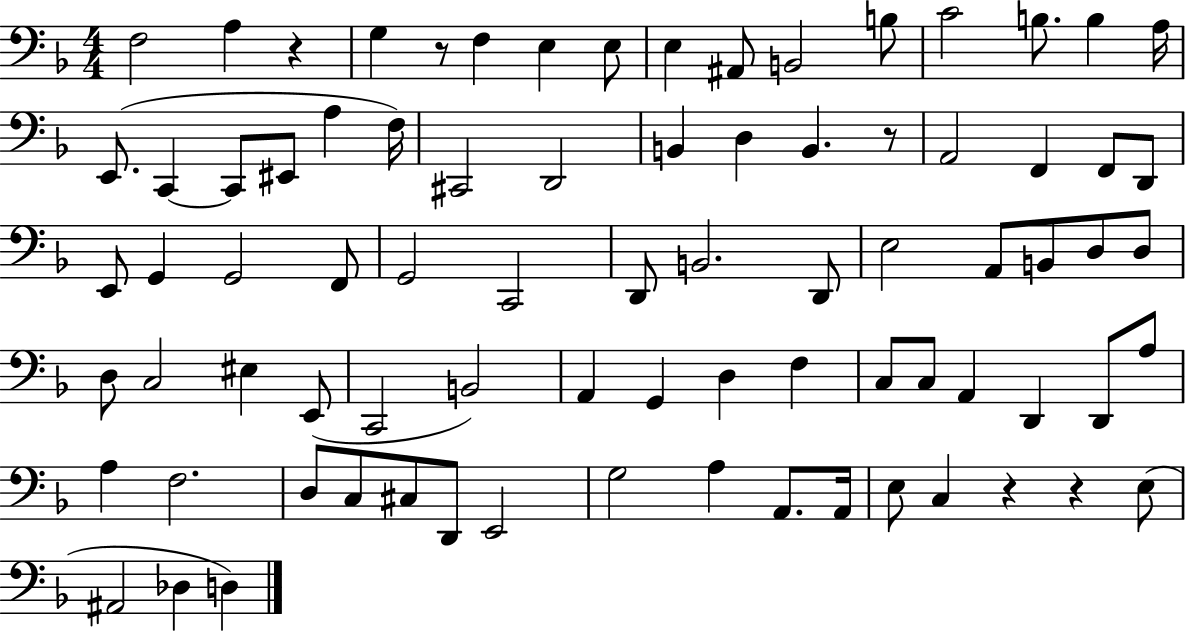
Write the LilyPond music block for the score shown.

{
  \clef bass
  \numericTimeSignature
  \time 4/4
  \key f \major
  f2 a4 r4 | g4 r8 f4 e4 e8 | e4 ais,8 b,2 b8 | c'2 b8. b4 a16 | \break e,8.( c,4~ c,8 eis,8 a4 f16) | cis,2 d,2 | b,4 d4 b,4. r8 | a,2 f,4 f,8 d,8 | \break e,8 g,4 g,2 f,8 | g,2 c,2 | d,8 b,2. d,8 | e2 a,8 b,8 d8 d8 | \break d8 c2 eis4 e,8( | c,2 b,2) | a,4 g,4 d4 f4 | c8 c8 a,4 d,4 d,8 a8 | \break a4 f2. | d8 c8 cis8 d,8 e,2 | g2 a4 a,8. a,16 | e8 c4 r4 r4 e8( | \break ais,2 des4 d4) | \bar "|."
}